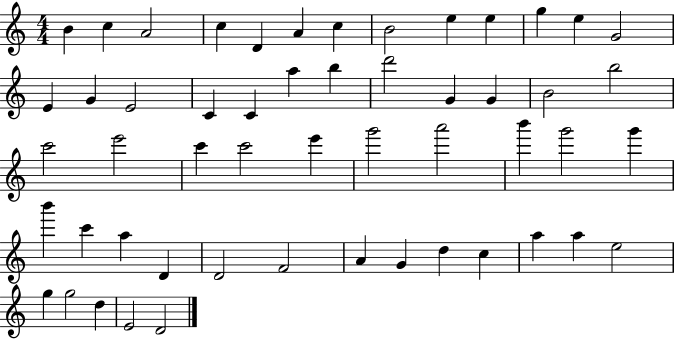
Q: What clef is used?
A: treble